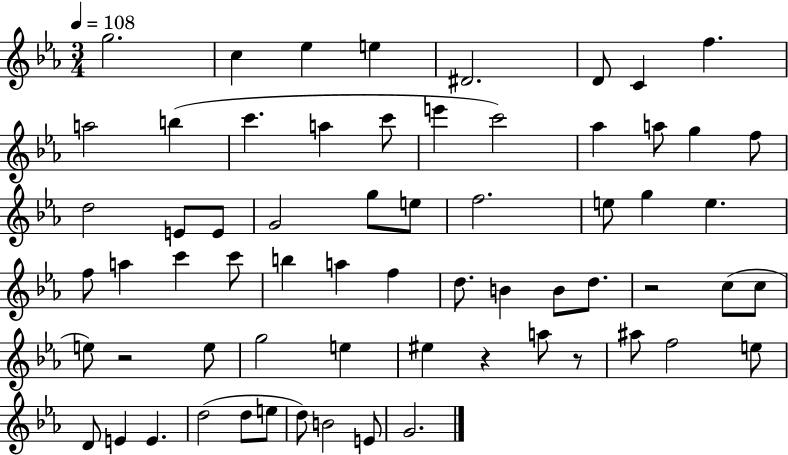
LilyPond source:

{
  \clef treble
  \numericTimeSignature
  \time 3/4
  \key ees \major
  \tempo 4 = 108
  g''2. | c''4 ees''4 e''4 | dis'2. | d'8 c'4 f''4. | \break a''2 b''4( | c'''4. a''4 c'''8 | e'''4 c'''2) | aes''4 a''8 g''4 f''8 | \break d''2 e'8 e'8 | g'2 g''8 e''8 | f''2. | e''8 g''4 e''4. | \break f''8 a''4 c'''4 c'''8 | b''4 a''4 f''4 | d''8. b'4 b'8 d''8. | r2 c''8( c''8 | \break e''8) r2 e''8 | g''2 e''4 | eis''4 r4 a''8 r8 | ais''8 f''2 e''8 | \break d'8 e'4 e'4. | d''2( d''8 e''8 | d''8) b'2 e'8 | g'2. | \break \bar "|."
}